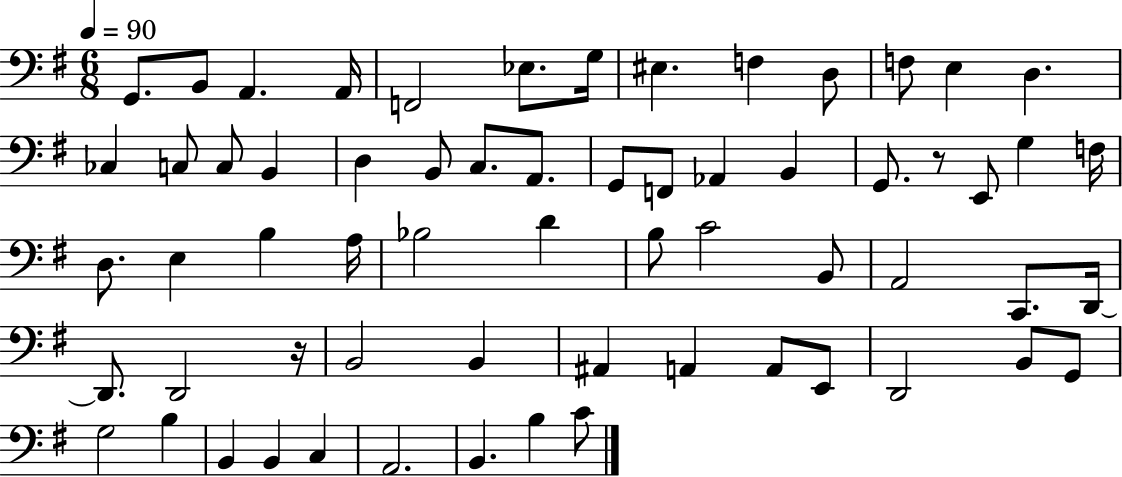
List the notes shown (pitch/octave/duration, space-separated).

G2/e. B2/e A2/q. A2/s F2/h Eb3/e. G3/s E#3/q. F3/q D3/e F3/e E3/q D3/q. Cb3/q C3/e C3/e B2/q D3/q B2/e C3/e. A2/e. G2/e F2/e Ab2/q B2/q G2/e. R/e E2/e G3/q F3/s D3/e. E3/q B3/q A3/s Bb3/h D4/q B3/e C4/h B2/e A2/h C2/e. D2/s D2/e. D2/h R/s B2/h B2/q A#2/q A2/q A2/e E2/e D2/h B2/e G2/e G3/h B3/q B2/q B2/q C3/q A2/h. B2/q. B3/q C4/e